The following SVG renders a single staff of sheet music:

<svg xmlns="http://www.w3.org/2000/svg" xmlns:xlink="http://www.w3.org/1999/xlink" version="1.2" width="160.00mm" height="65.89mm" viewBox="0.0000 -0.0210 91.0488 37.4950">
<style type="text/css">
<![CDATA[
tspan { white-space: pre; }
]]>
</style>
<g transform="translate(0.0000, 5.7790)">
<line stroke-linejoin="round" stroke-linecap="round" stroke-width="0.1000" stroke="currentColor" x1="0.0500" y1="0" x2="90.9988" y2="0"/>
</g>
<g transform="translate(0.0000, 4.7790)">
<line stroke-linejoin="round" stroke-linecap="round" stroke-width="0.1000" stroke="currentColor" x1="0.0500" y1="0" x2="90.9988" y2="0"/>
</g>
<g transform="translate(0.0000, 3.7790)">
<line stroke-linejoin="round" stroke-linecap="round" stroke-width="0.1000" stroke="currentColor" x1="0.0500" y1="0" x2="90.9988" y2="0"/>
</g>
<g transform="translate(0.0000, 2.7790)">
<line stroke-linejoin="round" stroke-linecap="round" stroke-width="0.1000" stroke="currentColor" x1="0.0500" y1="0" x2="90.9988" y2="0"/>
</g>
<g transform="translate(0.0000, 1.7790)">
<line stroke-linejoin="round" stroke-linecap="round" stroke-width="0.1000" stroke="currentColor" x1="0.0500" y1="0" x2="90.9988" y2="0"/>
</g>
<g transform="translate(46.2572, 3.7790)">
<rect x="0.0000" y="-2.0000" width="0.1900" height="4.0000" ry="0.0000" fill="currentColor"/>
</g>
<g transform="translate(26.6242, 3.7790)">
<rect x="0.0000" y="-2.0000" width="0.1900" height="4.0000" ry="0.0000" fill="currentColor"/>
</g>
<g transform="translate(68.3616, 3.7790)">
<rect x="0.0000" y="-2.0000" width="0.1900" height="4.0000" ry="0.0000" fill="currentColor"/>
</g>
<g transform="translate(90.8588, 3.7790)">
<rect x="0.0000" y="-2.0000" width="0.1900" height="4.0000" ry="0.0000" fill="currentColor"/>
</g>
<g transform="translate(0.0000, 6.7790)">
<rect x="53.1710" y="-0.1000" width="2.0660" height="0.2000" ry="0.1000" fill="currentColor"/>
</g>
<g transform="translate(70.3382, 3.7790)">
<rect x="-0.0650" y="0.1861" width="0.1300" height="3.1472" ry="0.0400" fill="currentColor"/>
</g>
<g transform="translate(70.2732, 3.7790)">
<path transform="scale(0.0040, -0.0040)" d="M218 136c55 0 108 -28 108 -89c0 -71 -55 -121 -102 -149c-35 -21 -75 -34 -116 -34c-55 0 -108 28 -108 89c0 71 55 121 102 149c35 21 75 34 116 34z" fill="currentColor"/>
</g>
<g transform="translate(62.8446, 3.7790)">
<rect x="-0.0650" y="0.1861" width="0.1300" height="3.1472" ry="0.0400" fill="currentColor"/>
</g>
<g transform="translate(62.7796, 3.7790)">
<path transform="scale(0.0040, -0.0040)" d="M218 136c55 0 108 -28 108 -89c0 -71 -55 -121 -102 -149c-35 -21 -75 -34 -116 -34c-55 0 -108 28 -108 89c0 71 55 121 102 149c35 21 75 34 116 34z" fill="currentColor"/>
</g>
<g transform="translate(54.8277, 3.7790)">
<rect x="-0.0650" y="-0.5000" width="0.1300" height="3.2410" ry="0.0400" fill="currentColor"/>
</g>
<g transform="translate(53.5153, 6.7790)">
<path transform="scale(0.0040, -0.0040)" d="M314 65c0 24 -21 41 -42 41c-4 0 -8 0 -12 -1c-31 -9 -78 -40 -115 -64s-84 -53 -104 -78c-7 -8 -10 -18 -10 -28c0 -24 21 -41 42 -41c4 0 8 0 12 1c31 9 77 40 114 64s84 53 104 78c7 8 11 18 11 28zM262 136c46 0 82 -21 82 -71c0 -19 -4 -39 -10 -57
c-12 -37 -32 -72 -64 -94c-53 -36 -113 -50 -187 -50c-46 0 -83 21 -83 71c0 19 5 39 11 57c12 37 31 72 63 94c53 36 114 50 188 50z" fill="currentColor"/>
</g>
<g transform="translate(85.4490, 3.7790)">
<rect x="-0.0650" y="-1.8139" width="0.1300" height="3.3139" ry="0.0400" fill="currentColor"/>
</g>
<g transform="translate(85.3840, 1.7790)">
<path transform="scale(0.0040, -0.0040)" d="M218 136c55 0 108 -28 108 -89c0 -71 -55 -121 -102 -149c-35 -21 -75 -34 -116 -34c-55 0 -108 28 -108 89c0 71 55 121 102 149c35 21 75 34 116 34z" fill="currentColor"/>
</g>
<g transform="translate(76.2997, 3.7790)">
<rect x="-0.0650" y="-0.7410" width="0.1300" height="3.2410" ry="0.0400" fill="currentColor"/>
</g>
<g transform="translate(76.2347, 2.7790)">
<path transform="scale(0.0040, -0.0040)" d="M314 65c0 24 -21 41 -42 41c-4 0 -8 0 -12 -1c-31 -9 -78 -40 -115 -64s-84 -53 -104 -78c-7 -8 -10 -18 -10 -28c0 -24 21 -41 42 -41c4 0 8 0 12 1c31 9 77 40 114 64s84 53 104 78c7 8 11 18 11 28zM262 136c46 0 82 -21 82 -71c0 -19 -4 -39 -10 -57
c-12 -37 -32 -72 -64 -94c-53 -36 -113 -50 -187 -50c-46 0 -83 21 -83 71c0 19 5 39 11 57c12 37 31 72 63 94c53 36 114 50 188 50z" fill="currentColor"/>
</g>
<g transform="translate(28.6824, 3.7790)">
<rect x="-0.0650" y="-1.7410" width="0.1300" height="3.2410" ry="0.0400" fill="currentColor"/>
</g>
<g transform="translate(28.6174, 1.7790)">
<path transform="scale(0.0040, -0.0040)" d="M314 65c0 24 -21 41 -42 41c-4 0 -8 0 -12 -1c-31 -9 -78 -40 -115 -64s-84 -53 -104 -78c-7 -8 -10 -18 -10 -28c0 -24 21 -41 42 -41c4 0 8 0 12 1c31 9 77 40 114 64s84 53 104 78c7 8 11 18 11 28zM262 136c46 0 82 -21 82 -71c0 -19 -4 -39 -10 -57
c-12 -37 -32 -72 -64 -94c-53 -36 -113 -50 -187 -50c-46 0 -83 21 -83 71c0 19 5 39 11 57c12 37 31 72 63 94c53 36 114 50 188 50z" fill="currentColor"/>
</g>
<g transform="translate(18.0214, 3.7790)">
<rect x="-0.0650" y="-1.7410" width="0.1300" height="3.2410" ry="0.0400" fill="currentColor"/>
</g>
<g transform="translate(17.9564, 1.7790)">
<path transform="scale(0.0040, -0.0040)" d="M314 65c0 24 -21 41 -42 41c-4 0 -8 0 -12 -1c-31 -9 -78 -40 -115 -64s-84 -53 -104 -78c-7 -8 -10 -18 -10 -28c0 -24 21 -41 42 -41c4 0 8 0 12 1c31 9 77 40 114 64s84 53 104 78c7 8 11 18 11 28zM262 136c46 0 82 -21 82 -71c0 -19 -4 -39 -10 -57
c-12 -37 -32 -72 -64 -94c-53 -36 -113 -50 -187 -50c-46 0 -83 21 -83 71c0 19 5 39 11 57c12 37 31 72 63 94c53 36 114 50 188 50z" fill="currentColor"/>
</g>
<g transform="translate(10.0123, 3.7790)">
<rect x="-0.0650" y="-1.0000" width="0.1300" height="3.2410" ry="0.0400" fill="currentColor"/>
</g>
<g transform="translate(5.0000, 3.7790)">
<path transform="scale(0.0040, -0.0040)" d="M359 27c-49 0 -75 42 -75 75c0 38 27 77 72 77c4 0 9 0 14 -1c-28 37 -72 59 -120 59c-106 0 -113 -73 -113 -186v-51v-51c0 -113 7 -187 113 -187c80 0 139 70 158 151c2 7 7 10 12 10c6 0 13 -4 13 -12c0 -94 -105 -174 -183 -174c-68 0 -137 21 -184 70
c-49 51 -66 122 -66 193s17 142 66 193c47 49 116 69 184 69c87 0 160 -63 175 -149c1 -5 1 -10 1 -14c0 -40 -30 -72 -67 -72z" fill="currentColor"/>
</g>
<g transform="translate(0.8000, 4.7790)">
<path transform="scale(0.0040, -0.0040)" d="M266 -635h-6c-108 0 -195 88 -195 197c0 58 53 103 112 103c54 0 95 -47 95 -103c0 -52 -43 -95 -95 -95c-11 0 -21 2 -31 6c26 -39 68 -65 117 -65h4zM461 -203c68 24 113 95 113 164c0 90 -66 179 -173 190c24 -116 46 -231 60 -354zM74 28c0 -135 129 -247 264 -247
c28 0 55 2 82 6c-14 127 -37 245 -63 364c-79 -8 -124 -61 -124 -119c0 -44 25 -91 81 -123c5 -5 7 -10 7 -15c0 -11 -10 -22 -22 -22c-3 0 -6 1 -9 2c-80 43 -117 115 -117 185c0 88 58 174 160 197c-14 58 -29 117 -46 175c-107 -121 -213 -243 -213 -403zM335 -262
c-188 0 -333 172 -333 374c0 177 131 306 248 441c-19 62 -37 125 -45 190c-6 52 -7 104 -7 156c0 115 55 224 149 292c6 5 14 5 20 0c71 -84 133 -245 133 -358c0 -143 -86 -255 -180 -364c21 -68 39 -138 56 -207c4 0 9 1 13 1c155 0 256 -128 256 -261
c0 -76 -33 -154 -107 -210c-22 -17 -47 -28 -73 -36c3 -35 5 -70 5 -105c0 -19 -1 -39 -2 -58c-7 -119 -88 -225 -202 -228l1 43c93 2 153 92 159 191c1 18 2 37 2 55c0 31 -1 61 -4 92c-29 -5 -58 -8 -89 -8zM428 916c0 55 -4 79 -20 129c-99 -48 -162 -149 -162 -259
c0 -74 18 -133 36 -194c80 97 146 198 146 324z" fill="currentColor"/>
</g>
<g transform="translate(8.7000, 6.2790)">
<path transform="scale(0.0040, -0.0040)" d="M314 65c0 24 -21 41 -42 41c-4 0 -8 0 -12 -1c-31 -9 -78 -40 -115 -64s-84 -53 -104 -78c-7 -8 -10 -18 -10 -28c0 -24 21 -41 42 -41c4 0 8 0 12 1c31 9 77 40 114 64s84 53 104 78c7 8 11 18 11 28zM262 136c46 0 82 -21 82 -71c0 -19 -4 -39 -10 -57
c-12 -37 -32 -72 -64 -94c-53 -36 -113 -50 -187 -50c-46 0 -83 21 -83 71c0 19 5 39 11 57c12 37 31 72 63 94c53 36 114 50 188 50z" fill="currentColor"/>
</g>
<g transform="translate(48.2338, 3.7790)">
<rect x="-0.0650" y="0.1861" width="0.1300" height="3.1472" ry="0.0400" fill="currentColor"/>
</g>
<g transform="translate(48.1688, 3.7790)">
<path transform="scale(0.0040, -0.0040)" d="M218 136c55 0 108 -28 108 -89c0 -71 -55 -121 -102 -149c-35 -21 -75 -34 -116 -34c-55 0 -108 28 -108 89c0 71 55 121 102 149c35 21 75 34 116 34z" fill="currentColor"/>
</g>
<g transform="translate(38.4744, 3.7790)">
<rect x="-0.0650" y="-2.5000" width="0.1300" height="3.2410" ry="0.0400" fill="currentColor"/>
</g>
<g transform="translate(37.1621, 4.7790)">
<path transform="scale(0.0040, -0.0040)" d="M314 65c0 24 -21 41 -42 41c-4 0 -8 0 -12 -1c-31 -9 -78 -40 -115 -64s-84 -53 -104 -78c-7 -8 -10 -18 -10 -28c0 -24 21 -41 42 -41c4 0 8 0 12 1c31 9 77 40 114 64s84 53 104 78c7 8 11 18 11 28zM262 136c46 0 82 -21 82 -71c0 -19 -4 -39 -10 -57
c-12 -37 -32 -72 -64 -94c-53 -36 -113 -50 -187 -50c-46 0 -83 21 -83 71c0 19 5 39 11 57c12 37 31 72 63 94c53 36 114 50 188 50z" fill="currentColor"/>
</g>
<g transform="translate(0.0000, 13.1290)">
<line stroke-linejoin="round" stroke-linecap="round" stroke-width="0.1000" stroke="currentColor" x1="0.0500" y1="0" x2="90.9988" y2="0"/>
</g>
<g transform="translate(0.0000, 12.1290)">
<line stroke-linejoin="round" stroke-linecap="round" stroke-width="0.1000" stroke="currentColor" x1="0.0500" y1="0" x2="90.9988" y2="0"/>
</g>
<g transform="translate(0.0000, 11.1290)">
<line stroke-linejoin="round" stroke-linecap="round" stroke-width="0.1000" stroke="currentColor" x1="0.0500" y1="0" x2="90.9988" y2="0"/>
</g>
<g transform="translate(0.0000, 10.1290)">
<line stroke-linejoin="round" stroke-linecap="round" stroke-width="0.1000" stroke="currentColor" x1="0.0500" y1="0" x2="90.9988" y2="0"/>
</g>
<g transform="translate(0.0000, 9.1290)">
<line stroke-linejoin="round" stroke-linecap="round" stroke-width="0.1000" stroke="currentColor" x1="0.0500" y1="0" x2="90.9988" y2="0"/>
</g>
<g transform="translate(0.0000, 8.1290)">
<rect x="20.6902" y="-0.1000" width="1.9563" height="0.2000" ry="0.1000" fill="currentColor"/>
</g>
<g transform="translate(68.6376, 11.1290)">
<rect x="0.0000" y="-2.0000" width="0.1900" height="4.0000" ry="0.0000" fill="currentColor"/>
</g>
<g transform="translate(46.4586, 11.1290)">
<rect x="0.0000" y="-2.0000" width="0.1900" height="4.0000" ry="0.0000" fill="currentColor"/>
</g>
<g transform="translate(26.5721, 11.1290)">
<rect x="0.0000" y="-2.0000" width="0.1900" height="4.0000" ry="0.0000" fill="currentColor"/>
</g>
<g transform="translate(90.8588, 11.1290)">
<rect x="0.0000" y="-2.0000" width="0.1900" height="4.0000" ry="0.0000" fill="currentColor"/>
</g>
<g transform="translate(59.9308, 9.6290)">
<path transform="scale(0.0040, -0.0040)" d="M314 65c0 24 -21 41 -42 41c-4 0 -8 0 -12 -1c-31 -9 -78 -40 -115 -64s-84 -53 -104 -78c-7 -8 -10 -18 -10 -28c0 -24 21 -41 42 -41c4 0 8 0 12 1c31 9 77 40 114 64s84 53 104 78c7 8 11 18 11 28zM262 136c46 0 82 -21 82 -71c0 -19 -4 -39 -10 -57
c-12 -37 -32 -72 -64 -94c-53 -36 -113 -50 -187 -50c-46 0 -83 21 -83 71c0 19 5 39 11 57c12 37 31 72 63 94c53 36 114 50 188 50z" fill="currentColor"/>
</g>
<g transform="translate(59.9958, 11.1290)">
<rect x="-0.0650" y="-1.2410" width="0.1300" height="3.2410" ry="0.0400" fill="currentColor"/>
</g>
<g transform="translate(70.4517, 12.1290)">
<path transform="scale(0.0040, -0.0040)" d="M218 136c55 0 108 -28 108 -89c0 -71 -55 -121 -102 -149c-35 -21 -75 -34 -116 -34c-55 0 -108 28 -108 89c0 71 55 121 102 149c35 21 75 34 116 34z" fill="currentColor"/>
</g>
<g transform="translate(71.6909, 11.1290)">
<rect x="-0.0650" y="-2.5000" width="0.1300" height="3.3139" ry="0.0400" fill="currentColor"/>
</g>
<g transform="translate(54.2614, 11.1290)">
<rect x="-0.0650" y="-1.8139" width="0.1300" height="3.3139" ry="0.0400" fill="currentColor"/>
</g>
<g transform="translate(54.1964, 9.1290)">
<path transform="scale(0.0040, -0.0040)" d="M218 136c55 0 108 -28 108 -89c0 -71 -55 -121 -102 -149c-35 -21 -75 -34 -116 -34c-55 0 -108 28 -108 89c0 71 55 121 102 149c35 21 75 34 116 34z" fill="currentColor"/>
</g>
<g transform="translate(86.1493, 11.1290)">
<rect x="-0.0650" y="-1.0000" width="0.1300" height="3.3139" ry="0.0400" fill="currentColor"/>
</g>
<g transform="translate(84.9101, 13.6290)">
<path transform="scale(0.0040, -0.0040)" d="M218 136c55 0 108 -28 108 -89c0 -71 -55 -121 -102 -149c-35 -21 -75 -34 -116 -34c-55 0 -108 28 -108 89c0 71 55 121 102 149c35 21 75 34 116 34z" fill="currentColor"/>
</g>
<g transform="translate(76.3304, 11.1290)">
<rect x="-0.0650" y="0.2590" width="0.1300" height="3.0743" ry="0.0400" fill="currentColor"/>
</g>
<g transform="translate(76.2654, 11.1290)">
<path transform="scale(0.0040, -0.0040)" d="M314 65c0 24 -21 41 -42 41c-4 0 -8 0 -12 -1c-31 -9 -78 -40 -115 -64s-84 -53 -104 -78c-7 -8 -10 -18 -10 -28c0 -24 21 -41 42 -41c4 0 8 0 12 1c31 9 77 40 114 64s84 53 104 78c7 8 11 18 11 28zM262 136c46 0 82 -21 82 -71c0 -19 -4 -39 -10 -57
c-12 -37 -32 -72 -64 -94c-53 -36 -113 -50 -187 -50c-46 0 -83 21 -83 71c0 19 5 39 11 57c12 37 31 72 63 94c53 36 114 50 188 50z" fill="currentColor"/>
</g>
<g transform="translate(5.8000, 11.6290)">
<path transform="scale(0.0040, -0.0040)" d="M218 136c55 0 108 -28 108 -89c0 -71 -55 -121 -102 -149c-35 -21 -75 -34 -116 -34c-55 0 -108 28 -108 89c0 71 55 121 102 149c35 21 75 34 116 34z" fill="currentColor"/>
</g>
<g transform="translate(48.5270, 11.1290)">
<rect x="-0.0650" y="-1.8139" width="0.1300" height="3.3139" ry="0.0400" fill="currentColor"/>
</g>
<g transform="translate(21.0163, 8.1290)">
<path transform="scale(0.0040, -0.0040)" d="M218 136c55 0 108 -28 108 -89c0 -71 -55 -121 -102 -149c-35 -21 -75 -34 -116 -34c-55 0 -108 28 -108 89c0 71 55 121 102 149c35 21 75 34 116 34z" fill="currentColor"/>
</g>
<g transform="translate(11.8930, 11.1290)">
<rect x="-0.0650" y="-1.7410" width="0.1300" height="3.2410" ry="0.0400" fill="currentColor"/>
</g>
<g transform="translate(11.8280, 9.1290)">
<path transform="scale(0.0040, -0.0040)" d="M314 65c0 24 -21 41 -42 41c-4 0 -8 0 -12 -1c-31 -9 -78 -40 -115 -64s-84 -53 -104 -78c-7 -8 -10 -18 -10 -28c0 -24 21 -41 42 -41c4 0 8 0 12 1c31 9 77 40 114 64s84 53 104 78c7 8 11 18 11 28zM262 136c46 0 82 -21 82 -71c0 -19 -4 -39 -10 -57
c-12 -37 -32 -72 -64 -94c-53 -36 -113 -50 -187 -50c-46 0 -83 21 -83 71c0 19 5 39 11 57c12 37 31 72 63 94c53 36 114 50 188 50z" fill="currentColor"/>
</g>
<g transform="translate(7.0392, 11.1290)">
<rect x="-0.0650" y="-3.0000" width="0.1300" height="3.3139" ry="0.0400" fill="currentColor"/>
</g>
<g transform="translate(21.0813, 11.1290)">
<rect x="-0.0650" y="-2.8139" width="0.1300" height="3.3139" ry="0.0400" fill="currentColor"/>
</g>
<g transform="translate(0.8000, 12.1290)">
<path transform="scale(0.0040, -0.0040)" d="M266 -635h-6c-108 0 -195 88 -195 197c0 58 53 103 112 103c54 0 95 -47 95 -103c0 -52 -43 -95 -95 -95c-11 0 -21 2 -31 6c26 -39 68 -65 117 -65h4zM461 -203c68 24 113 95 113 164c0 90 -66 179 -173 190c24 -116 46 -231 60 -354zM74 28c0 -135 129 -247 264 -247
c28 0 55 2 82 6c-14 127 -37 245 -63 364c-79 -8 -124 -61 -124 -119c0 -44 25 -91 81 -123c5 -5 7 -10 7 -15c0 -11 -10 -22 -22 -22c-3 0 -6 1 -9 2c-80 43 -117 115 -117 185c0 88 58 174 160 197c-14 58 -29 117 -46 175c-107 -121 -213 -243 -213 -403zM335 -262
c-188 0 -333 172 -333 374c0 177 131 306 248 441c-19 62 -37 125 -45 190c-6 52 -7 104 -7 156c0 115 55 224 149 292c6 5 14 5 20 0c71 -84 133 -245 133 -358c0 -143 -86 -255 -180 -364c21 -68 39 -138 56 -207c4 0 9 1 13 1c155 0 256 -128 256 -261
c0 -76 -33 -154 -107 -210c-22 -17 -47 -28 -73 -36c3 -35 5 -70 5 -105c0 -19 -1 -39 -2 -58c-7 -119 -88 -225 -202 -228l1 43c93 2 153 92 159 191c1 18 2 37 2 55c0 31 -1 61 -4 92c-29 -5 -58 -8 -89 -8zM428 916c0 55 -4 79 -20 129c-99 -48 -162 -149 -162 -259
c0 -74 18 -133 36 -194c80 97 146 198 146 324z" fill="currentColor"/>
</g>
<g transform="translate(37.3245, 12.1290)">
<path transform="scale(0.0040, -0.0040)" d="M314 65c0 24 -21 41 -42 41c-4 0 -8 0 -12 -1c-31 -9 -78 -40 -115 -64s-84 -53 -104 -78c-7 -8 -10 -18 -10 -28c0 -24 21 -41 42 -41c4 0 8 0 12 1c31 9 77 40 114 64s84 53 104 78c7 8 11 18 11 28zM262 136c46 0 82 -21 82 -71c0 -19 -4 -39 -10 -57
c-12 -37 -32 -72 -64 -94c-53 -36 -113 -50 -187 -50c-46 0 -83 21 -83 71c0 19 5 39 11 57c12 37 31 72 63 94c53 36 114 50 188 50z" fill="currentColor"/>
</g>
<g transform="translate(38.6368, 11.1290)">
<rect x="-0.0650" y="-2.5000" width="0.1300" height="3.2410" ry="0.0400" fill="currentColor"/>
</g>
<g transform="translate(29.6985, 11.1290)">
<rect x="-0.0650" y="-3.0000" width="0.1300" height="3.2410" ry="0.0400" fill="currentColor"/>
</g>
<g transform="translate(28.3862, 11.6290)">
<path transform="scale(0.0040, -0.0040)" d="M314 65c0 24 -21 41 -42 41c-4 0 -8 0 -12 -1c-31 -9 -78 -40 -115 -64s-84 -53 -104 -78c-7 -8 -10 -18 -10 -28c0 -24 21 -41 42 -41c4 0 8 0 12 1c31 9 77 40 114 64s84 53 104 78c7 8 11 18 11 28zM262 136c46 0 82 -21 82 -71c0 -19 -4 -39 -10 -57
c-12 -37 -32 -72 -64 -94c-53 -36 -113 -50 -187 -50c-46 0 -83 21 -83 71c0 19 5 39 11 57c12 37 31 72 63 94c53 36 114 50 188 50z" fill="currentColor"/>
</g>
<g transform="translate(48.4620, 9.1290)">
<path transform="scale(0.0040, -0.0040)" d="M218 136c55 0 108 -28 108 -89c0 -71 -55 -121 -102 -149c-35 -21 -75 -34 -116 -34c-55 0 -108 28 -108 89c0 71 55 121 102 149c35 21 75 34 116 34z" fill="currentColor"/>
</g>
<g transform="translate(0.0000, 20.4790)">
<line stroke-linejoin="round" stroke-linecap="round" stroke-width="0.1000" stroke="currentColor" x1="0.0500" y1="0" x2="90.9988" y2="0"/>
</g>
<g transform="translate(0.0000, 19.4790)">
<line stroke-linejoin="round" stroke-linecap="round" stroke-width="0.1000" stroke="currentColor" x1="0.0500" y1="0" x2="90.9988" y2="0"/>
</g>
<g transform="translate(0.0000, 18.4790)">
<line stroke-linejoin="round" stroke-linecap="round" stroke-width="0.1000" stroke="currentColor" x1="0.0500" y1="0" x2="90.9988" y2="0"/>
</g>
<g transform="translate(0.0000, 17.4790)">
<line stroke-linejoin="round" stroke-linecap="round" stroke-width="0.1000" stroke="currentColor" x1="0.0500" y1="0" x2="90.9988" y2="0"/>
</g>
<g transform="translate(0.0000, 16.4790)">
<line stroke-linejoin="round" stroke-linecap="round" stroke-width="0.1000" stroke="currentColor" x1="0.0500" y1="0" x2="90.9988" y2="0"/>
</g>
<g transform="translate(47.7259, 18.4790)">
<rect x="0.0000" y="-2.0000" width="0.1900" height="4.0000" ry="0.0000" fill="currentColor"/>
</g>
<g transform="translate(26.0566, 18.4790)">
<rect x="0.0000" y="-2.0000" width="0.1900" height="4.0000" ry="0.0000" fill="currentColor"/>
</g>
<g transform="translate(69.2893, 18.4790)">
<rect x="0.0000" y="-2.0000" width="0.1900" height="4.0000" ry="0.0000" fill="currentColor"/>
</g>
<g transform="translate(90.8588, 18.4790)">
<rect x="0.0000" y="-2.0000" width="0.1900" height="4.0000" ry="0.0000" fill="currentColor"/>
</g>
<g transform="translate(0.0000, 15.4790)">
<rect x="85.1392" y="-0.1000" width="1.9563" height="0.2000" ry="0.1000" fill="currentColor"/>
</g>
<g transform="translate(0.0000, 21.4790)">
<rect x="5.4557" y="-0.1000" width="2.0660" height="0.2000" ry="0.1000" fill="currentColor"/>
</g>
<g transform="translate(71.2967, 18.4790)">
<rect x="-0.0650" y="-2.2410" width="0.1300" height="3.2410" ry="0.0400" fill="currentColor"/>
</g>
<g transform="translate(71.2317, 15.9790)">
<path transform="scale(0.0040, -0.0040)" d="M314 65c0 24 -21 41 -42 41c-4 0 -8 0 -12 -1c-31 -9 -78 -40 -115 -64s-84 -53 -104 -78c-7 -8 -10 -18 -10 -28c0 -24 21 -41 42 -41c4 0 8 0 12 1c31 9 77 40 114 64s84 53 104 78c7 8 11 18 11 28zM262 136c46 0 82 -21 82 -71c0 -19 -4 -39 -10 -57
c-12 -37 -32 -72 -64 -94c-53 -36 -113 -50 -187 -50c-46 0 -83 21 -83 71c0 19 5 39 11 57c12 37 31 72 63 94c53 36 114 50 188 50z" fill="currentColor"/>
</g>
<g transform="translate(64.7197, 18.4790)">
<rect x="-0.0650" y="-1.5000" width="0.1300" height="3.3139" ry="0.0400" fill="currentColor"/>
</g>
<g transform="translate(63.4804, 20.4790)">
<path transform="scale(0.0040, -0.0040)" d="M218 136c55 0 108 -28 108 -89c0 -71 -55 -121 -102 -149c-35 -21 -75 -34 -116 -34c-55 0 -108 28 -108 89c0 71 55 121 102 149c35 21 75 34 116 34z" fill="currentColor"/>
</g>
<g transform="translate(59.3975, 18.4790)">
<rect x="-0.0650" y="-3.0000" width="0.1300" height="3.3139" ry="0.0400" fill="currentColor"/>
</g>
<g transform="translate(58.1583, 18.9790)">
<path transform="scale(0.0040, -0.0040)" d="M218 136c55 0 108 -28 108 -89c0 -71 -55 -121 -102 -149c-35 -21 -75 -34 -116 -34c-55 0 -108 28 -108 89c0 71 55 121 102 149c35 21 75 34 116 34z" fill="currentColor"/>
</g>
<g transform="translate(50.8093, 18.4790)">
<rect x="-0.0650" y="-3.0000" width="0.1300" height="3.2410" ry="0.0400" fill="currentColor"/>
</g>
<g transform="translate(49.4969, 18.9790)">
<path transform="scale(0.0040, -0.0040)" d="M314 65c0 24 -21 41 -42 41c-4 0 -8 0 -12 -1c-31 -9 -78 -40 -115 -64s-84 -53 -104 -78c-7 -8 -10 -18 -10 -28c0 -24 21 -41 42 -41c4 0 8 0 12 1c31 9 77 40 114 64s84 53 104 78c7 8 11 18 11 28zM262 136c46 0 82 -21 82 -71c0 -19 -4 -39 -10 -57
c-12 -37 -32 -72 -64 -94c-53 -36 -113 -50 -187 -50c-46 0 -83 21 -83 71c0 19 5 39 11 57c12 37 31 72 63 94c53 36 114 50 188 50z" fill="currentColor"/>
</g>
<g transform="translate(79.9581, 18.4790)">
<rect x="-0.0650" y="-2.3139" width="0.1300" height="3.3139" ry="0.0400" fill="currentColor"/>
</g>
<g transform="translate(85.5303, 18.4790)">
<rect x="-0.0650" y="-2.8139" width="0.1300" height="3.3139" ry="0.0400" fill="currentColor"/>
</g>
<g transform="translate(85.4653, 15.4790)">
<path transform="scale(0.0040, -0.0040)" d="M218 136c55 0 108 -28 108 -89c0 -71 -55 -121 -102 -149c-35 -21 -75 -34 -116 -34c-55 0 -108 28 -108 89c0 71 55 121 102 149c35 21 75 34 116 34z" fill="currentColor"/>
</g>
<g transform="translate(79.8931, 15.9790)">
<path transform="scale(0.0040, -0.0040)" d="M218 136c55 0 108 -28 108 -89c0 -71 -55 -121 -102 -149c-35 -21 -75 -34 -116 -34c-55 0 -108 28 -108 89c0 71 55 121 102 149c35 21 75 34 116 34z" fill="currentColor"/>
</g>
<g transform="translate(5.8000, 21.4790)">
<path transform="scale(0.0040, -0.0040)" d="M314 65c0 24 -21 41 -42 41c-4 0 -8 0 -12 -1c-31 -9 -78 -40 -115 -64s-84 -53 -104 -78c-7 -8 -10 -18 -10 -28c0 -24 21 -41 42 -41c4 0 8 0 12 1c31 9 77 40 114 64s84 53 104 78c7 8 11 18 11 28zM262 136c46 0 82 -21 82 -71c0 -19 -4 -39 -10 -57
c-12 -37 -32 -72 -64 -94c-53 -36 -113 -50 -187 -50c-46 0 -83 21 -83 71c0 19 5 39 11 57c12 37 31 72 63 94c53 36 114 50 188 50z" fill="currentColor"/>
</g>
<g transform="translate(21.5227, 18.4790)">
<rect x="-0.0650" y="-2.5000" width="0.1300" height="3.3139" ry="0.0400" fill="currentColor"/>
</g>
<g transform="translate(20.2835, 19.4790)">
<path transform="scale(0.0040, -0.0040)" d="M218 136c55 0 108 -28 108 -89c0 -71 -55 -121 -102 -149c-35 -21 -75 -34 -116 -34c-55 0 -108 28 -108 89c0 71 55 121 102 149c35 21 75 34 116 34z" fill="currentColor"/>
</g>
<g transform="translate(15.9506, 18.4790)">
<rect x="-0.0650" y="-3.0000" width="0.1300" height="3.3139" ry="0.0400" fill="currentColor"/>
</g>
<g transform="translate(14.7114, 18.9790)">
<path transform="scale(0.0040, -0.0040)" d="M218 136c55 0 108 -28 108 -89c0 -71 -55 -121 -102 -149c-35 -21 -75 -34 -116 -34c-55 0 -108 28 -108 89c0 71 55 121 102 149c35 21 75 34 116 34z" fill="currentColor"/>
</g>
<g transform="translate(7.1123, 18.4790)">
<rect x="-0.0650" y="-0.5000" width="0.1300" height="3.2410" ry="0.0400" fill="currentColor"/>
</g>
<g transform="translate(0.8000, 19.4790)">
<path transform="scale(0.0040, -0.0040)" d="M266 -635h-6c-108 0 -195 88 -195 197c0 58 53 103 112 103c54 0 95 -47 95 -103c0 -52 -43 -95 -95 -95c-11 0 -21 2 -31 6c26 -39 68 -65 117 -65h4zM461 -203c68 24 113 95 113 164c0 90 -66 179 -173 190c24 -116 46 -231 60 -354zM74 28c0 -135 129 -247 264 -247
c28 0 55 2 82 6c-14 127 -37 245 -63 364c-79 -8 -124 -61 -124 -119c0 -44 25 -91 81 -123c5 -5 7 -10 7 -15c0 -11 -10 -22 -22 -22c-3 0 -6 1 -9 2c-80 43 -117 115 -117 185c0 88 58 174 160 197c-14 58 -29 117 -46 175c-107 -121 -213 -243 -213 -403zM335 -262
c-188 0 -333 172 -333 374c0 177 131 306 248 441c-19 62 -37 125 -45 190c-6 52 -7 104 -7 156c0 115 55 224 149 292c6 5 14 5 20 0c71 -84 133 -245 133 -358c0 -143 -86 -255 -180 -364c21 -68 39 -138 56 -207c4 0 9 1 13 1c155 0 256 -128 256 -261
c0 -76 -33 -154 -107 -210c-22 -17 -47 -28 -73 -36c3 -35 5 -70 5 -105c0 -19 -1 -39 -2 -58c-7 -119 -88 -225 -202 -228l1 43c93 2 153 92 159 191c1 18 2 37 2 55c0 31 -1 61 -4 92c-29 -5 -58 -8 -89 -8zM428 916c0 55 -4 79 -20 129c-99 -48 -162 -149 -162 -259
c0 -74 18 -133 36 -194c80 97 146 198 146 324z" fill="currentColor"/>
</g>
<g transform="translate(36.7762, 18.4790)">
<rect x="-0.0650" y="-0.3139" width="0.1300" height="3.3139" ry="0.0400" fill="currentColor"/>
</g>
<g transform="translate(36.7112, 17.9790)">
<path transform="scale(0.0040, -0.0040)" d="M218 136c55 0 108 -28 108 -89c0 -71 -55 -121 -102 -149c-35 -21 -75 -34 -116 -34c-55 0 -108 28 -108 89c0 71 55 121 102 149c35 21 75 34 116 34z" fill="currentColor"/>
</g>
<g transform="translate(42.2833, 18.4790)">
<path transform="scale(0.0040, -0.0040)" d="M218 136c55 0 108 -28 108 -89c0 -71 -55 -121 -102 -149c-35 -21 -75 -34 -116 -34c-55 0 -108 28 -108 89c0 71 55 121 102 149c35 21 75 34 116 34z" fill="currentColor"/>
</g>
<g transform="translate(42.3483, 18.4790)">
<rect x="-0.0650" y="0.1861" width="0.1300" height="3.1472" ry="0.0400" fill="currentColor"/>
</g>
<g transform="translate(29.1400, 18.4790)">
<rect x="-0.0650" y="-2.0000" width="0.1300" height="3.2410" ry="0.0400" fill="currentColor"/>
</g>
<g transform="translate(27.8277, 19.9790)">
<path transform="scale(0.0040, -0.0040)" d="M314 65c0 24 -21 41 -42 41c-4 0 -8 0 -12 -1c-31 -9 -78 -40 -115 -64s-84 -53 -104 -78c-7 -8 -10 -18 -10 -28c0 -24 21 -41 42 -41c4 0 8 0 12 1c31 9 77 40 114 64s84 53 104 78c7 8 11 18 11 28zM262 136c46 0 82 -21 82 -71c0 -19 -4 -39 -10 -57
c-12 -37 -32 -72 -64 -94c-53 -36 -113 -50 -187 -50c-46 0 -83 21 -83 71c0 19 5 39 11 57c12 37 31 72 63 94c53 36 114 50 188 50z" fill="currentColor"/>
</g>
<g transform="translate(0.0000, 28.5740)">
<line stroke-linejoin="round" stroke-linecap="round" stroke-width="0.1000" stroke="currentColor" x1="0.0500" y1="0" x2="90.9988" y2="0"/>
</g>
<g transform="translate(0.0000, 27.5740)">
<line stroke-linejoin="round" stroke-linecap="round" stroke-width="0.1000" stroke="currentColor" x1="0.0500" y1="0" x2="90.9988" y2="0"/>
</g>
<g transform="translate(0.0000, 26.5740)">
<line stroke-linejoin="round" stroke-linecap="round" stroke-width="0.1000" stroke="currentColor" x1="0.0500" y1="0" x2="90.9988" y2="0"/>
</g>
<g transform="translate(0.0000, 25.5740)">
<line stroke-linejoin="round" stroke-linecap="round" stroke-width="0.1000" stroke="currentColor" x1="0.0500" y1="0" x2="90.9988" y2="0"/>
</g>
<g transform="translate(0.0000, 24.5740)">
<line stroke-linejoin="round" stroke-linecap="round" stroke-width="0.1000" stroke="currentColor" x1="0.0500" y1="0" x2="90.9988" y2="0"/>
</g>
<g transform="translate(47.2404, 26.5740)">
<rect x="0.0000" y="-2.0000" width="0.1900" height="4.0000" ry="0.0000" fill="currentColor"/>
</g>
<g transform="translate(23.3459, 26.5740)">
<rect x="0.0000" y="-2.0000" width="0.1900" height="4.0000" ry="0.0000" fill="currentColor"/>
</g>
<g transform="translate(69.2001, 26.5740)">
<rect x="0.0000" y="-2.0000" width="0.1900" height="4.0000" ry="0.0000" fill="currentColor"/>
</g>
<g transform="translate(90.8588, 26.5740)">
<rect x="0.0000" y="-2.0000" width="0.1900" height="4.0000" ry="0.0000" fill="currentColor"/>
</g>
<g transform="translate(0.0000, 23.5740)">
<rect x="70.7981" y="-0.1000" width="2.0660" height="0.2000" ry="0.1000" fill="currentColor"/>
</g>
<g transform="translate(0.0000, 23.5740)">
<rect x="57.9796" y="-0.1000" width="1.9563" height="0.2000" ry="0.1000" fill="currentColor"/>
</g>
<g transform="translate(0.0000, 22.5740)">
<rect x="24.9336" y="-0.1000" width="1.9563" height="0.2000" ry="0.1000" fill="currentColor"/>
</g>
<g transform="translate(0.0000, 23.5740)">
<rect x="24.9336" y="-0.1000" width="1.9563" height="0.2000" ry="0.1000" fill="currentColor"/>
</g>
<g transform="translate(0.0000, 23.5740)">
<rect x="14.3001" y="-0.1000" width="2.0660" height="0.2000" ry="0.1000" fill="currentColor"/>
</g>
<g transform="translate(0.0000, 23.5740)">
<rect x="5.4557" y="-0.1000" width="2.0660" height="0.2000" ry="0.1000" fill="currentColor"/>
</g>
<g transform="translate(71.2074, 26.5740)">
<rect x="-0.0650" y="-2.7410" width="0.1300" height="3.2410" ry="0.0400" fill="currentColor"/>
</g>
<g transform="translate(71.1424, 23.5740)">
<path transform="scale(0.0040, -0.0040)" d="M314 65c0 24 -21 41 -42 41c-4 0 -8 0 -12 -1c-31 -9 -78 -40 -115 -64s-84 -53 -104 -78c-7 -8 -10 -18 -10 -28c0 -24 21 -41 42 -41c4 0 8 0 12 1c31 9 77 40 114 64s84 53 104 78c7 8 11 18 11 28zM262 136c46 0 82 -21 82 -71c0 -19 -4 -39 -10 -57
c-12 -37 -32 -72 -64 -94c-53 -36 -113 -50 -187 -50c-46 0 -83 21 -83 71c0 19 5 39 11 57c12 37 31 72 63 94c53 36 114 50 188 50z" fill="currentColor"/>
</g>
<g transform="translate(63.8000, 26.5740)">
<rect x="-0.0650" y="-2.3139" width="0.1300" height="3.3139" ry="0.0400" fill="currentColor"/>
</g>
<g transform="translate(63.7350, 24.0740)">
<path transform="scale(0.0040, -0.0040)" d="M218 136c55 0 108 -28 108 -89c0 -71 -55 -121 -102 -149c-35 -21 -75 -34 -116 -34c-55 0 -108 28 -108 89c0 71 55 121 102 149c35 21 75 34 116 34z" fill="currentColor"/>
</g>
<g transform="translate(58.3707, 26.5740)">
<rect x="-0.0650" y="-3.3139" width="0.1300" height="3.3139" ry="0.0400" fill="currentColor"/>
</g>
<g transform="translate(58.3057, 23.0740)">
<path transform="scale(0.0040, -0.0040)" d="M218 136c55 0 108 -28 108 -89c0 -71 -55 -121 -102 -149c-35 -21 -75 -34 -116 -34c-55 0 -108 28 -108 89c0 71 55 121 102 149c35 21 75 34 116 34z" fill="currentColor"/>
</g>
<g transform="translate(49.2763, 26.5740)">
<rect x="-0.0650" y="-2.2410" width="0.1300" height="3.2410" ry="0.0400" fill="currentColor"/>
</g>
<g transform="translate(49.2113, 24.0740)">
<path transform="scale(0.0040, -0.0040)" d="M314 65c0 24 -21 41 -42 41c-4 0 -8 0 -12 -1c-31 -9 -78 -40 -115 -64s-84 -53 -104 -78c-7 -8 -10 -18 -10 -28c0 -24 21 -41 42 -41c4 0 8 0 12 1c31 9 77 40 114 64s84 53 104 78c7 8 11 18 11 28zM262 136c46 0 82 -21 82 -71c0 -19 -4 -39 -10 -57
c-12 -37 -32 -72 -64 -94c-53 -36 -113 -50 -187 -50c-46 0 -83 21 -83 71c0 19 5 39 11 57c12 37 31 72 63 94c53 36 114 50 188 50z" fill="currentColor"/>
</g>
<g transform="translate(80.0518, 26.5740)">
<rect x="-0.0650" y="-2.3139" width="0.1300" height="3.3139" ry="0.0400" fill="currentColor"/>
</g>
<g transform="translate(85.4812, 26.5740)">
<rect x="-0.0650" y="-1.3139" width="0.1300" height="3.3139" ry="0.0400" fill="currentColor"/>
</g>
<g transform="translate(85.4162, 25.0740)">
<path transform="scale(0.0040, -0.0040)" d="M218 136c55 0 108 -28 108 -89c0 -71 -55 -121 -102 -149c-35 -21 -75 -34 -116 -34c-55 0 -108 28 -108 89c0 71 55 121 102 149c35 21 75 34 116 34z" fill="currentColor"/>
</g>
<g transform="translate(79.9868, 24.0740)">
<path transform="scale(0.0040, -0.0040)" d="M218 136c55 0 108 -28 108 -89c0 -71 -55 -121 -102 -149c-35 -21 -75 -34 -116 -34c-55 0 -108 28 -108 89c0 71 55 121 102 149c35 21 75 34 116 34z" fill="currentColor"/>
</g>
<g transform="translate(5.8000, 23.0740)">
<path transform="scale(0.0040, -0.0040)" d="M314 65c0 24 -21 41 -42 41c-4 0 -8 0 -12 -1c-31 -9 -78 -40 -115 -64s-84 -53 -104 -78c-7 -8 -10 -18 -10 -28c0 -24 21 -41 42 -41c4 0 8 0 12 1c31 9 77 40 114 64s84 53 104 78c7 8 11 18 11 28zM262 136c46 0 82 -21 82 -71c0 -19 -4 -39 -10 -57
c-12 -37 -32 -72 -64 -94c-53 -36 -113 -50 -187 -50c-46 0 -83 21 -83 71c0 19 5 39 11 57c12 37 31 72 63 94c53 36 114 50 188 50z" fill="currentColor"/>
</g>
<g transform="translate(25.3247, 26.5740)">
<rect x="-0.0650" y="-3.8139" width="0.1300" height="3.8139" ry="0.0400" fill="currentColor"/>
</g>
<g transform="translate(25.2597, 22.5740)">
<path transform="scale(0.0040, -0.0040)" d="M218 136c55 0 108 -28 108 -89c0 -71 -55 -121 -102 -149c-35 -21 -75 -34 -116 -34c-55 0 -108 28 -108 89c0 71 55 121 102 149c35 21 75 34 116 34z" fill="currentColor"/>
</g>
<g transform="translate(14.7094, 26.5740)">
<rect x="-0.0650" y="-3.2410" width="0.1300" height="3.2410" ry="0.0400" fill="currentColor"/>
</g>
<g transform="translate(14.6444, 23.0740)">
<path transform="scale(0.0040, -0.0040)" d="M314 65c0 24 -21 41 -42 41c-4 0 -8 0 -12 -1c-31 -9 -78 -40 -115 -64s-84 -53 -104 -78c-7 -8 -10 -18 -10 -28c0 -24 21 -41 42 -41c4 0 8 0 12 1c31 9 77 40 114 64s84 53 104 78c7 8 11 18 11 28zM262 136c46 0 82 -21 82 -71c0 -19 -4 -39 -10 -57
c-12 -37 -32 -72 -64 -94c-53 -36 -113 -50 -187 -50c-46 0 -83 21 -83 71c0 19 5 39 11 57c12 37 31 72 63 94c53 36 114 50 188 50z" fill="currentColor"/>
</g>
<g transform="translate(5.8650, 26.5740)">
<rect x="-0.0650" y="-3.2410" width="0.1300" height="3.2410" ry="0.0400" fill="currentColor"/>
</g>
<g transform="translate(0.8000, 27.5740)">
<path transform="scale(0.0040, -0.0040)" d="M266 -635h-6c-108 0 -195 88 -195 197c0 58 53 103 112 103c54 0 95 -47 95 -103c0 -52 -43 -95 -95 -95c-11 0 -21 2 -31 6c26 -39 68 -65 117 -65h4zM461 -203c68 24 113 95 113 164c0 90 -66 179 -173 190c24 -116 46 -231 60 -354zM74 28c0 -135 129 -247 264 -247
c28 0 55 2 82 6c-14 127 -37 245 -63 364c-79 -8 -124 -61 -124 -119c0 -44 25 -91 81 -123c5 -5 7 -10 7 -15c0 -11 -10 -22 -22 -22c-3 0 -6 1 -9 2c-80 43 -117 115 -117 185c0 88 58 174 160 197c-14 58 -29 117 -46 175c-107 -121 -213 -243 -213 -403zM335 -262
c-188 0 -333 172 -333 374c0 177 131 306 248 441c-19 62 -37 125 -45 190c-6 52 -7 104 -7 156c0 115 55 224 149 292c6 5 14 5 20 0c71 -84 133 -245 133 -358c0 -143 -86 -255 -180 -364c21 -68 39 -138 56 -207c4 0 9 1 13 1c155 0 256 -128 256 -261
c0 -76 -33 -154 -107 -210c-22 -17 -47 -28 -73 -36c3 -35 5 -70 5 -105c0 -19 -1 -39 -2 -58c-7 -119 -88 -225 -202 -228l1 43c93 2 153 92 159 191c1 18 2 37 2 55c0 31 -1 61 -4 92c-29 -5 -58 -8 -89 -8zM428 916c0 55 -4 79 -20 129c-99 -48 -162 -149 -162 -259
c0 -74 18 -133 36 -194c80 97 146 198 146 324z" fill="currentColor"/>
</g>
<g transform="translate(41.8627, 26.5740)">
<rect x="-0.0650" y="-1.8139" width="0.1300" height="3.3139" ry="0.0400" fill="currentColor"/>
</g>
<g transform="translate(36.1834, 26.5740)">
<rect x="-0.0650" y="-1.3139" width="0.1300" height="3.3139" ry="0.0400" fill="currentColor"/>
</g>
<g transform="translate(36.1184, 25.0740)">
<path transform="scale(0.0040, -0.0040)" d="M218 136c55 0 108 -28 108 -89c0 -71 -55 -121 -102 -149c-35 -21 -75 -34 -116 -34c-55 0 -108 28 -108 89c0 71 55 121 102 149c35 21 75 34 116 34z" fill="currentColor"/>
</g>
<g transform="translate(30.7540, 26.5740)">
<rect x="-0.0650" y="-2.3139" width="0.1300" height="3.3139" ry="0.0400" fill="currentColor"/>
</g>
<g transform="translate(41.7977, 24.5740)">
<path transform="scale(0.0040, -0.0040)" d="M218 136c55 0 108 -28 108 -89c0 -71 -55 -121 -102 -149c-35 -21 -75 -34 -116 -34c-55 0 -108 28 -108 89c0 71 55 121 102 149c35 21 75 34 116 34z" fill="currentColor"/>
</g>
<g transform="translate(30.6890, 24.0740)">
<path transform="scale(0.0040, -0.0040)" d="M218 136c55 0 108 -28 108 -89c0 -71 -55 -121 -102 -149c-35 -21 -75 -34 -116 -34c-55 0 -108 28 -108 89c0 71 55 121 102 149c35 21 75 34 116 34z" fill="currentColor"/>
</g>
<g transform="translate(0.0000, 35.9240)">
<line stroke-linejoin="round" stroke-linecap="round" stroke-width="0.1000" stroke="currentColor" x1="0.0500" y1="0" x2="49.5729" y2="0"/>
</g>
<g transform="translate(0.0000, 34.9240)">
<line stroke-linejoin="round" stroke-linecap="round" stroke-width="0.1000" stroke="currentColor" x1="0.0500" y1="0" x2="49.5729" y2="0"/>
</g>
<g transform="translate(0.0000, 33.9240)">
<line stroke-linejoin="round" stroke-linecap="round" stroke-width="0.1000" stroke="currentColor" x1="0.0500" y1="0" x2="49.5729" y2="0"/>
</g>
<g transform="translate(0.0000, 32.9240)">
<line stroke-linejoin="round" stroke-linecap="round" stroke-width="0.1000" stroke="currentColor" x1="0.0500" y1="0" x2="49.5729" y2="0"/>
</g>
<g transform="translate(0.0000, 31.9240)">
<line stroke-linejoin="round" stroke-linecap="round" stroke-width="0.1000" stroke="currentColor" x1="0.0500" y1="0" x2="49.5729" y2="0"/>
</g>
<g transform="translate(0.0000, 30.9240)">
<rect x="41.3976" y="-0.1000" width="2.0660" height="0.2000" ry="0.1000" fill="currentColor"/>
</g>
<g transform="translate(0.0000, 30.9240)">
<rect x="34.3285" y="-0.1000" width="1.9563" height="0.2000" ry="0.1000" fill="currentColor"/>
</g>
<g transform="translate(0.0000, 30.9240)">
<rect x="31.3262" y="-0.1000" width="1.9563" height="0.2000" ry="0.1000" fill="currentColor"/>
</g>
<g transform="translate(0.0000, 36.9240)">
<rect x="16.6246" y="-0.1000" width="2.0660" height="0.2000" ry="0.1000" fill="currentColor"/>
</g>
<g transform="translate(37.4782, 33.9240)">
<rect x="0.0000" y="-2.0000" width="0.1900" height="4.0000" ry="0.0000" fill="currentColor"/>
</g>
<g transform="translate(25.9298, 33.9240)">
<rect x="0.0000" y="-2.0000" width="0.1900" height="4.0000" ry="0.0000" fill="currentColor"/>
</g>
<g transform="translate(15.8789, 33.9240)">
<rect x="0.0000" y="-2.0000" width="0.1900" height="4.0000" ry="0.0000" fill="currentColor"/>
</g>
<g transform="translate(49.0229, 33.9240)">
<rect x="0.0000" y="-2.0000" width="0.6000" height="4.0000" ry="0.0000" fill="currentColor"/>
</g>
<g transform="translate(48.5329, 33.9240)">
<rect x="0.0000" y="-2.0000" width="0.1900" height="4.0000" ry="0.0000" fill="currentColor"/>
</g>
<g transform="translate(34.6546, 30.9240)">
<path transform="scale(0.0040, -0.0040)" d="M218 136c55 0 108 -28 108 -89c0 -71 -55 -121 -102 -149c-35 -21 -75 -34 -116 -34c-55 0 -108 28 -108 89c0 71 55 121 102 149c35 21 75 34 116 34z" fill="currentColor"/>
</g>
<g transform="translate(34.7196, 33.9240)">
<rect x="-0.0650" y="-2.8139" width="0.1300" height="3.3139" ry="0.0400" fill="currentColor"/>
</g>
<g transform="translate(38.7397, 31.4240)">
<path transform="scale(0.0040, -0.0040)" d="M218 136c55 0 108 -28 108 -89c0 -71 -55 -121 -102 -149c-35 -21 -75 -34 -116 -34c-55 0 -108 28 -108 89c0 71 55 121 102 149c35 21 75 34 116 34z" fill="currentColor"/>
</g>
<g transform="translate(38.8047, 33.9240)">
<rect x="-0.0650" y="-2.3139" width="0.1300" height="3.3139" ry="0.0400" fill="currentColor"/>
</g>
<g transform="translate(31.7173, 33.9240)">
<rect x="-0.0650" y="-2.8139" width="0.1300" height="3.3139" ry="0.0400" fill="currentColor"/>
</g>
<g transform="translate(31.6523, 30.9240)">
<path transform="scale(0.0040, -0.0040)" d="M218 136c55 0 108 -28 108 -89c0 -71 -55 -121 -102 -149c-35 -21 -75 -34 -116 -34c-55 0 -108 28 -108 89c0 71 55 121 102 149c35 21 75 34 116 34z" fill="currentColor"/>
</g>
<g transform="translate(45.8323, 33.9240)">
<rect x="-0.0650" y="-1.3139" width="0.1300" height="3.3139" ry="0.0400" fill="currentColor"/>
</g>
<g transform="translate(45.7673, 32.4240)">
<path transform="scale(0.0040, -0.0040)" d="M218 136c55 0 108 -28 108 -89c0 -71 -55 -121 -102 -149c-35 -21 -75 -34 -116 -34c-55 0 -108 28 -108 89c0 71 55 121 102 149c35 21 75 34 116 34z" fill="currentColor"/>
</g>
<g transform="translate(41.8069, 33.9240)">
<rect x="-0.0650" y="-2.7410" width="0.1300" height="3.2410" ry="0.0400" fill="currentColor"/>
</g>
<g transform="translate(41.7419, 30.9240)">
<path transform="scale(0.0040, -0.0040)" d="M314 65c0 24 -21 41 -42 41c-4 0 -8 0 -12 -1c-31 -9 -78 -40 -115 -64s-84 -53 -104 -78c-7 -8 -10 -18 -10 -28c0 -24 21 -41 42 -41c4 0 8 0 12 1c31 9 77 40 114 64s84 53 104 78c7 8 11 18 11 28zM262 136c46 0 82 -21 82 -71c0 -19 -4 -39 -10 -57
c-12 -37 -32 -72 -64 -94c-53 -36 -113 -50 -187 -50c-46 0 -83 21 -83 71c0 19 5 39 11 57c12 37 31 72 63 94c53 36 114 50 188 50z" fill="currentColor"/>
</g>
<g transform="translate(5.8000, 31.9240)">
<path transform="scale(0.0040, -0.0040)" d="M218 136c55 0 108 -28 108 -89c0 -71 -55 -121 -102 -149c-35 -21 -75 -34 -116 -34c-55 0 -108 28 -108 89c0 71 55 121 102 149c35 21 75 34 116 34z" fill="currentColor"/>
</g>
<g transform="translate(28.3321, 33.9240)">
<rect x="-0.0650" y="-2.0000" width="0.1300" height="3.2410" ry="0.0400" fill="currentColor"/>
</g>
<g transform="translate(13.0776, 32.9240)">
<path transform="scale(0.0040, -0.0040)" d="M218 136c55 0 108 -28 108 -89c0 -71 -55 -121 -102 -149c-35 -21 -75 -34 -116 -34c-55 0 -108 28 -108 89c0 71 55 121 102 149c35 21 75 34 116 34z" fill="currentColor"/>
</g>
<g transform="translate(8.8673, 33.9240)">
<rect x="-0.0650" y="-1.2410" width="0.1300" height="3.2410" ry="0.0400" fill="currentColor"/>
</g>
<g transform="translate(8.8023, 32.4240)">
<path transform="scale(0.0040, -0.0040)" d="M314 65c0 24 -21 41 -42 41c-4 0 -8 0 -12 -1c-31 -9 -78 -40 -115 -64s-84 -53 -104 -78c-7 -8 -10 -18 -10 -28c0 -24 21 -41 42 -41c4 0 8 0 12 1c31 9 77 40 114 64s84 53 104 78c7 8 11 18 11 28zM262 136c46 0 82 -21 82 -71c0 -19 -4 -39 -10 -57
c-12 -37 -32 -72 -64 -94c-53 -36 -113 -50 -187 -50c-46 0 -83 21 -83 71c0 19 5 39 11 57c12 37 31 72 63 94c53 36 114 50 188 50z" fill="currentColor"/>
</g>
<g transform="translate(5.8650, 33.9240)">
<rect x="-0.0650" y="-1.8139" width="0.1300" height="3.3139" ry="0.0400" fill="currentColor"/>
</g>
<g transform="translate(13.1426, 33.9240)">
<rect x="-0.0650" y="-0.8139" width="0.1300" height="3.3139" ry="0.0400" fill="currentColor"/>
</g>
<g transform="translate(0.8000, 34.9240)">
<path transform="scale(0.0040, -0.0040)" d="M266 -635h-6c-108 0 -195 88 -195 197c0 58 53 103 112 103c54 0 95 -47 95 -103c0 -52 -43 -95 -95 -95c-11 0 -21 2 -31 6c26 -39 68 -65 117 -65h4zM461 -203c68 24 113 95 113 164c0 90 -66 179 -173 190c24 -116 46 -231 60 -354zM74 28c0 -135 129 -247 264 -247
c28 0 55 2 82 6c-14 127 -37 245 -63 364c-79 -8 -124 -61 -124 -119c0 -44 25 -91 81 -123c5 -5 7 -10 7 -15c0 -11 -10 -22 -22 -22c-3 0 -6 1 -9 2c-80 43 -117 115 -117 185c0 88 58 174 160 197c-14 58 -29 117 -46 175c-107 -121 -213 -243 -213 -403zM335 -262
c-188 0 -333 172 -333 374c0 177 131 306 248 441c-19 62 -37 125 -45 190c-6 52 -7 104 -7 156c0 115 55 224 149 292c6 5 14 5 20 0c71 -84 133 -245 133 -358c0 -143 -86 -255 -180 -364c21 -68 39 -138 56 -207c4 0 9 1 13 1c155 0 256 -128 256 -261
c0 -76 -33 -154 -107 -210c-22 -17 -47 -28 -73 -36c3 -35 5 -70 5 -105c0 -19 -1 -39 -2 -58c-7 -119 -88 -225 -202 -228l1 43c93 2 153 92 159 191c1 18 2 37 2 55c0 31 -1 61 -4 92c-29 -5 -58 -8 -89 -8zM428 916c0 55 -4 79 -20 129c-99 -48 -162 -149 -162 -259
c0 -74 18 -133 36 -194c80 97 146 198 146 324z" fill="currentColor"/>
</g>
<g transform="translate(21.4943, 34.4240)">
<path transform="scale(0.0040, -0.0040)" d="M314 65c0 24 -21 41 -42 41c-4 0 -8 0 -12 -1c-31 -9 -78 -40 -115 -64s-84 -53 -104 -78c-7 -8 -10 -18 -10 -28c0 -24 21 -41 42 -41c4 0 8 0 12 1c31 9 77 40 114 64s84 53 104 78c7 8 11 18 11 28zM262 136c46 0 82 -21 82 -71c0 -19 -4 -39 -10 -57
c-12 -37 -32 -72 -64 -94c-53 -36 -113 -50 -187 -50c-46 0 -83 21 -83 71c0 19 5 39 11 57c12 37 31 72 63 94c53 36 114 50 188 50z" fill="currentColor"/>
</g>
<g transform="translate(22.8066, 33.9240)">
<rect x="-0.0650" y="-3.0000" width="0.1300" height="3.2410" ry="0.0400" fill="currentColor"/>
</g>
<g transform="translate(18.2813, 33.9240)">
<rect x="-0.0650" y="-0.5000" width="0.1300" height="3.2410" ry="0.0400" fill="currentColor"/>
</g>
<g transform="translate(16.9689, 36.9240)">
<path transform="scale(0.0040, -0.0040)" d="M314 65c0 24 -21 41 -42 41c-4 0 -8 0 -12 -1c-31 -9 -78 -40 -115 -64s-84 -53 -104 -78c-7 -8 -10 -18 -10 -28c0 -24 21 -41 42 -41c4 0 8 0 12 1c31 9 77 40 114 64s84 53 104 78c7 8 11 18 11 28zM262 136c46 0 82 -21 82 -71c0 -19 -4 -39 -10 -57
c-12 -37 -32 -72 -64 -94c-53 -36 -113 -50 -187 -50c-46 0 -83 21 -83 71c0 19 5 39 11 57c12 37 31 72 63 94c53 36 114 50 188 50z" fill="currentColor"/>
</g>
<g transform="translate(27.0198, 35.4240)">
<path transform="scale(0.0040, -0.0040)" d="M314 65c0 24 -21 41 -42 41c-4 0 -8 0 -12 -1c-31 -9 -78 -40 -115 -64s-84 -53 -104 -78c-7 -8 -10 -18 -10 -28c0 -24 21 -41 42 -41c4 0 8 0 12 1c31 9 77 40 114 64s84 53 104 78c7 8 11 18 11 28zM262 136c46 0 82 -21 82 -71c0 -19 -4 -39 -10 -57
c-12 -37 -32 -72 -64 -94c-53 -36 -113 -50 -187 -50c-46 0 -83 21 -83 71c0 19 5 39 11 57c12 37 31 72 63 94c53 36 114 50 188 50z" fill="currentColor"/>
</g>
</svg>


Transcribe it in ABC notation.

X:1
T:
M:C
L:1/8
K:C
D4 f4 | f4 G4 | B2 C4 B2 | B2 d4 f2 |
A2 f4 a2 | A4 G4 | f2 f2 e4 | G2 B4 D2 |
C4 A2 G2 | F4 c2 B2 | A4 A2 E2 | g4 g2 a2 |
b4 b4 | c'2 g2 e2 f2 | g4 b2 g2 | a4 g2 e2 |
f2 e4 d2 | C4 A4 | F4 a2 a2 | g2 a4 e2 |]